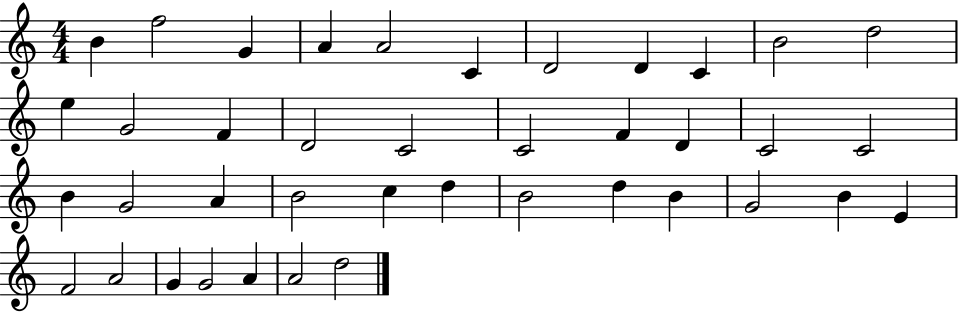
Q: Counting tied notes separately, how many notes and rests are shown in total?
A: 40